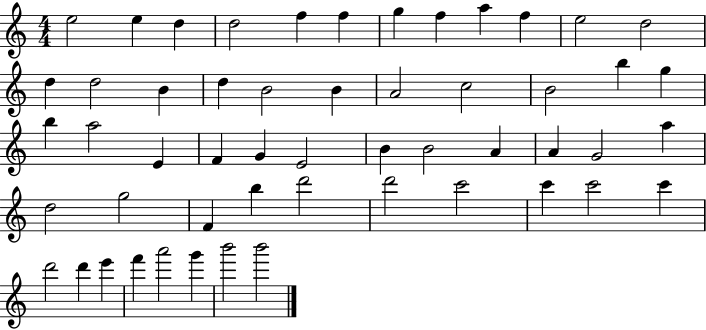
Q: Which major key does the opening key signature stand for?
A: C major